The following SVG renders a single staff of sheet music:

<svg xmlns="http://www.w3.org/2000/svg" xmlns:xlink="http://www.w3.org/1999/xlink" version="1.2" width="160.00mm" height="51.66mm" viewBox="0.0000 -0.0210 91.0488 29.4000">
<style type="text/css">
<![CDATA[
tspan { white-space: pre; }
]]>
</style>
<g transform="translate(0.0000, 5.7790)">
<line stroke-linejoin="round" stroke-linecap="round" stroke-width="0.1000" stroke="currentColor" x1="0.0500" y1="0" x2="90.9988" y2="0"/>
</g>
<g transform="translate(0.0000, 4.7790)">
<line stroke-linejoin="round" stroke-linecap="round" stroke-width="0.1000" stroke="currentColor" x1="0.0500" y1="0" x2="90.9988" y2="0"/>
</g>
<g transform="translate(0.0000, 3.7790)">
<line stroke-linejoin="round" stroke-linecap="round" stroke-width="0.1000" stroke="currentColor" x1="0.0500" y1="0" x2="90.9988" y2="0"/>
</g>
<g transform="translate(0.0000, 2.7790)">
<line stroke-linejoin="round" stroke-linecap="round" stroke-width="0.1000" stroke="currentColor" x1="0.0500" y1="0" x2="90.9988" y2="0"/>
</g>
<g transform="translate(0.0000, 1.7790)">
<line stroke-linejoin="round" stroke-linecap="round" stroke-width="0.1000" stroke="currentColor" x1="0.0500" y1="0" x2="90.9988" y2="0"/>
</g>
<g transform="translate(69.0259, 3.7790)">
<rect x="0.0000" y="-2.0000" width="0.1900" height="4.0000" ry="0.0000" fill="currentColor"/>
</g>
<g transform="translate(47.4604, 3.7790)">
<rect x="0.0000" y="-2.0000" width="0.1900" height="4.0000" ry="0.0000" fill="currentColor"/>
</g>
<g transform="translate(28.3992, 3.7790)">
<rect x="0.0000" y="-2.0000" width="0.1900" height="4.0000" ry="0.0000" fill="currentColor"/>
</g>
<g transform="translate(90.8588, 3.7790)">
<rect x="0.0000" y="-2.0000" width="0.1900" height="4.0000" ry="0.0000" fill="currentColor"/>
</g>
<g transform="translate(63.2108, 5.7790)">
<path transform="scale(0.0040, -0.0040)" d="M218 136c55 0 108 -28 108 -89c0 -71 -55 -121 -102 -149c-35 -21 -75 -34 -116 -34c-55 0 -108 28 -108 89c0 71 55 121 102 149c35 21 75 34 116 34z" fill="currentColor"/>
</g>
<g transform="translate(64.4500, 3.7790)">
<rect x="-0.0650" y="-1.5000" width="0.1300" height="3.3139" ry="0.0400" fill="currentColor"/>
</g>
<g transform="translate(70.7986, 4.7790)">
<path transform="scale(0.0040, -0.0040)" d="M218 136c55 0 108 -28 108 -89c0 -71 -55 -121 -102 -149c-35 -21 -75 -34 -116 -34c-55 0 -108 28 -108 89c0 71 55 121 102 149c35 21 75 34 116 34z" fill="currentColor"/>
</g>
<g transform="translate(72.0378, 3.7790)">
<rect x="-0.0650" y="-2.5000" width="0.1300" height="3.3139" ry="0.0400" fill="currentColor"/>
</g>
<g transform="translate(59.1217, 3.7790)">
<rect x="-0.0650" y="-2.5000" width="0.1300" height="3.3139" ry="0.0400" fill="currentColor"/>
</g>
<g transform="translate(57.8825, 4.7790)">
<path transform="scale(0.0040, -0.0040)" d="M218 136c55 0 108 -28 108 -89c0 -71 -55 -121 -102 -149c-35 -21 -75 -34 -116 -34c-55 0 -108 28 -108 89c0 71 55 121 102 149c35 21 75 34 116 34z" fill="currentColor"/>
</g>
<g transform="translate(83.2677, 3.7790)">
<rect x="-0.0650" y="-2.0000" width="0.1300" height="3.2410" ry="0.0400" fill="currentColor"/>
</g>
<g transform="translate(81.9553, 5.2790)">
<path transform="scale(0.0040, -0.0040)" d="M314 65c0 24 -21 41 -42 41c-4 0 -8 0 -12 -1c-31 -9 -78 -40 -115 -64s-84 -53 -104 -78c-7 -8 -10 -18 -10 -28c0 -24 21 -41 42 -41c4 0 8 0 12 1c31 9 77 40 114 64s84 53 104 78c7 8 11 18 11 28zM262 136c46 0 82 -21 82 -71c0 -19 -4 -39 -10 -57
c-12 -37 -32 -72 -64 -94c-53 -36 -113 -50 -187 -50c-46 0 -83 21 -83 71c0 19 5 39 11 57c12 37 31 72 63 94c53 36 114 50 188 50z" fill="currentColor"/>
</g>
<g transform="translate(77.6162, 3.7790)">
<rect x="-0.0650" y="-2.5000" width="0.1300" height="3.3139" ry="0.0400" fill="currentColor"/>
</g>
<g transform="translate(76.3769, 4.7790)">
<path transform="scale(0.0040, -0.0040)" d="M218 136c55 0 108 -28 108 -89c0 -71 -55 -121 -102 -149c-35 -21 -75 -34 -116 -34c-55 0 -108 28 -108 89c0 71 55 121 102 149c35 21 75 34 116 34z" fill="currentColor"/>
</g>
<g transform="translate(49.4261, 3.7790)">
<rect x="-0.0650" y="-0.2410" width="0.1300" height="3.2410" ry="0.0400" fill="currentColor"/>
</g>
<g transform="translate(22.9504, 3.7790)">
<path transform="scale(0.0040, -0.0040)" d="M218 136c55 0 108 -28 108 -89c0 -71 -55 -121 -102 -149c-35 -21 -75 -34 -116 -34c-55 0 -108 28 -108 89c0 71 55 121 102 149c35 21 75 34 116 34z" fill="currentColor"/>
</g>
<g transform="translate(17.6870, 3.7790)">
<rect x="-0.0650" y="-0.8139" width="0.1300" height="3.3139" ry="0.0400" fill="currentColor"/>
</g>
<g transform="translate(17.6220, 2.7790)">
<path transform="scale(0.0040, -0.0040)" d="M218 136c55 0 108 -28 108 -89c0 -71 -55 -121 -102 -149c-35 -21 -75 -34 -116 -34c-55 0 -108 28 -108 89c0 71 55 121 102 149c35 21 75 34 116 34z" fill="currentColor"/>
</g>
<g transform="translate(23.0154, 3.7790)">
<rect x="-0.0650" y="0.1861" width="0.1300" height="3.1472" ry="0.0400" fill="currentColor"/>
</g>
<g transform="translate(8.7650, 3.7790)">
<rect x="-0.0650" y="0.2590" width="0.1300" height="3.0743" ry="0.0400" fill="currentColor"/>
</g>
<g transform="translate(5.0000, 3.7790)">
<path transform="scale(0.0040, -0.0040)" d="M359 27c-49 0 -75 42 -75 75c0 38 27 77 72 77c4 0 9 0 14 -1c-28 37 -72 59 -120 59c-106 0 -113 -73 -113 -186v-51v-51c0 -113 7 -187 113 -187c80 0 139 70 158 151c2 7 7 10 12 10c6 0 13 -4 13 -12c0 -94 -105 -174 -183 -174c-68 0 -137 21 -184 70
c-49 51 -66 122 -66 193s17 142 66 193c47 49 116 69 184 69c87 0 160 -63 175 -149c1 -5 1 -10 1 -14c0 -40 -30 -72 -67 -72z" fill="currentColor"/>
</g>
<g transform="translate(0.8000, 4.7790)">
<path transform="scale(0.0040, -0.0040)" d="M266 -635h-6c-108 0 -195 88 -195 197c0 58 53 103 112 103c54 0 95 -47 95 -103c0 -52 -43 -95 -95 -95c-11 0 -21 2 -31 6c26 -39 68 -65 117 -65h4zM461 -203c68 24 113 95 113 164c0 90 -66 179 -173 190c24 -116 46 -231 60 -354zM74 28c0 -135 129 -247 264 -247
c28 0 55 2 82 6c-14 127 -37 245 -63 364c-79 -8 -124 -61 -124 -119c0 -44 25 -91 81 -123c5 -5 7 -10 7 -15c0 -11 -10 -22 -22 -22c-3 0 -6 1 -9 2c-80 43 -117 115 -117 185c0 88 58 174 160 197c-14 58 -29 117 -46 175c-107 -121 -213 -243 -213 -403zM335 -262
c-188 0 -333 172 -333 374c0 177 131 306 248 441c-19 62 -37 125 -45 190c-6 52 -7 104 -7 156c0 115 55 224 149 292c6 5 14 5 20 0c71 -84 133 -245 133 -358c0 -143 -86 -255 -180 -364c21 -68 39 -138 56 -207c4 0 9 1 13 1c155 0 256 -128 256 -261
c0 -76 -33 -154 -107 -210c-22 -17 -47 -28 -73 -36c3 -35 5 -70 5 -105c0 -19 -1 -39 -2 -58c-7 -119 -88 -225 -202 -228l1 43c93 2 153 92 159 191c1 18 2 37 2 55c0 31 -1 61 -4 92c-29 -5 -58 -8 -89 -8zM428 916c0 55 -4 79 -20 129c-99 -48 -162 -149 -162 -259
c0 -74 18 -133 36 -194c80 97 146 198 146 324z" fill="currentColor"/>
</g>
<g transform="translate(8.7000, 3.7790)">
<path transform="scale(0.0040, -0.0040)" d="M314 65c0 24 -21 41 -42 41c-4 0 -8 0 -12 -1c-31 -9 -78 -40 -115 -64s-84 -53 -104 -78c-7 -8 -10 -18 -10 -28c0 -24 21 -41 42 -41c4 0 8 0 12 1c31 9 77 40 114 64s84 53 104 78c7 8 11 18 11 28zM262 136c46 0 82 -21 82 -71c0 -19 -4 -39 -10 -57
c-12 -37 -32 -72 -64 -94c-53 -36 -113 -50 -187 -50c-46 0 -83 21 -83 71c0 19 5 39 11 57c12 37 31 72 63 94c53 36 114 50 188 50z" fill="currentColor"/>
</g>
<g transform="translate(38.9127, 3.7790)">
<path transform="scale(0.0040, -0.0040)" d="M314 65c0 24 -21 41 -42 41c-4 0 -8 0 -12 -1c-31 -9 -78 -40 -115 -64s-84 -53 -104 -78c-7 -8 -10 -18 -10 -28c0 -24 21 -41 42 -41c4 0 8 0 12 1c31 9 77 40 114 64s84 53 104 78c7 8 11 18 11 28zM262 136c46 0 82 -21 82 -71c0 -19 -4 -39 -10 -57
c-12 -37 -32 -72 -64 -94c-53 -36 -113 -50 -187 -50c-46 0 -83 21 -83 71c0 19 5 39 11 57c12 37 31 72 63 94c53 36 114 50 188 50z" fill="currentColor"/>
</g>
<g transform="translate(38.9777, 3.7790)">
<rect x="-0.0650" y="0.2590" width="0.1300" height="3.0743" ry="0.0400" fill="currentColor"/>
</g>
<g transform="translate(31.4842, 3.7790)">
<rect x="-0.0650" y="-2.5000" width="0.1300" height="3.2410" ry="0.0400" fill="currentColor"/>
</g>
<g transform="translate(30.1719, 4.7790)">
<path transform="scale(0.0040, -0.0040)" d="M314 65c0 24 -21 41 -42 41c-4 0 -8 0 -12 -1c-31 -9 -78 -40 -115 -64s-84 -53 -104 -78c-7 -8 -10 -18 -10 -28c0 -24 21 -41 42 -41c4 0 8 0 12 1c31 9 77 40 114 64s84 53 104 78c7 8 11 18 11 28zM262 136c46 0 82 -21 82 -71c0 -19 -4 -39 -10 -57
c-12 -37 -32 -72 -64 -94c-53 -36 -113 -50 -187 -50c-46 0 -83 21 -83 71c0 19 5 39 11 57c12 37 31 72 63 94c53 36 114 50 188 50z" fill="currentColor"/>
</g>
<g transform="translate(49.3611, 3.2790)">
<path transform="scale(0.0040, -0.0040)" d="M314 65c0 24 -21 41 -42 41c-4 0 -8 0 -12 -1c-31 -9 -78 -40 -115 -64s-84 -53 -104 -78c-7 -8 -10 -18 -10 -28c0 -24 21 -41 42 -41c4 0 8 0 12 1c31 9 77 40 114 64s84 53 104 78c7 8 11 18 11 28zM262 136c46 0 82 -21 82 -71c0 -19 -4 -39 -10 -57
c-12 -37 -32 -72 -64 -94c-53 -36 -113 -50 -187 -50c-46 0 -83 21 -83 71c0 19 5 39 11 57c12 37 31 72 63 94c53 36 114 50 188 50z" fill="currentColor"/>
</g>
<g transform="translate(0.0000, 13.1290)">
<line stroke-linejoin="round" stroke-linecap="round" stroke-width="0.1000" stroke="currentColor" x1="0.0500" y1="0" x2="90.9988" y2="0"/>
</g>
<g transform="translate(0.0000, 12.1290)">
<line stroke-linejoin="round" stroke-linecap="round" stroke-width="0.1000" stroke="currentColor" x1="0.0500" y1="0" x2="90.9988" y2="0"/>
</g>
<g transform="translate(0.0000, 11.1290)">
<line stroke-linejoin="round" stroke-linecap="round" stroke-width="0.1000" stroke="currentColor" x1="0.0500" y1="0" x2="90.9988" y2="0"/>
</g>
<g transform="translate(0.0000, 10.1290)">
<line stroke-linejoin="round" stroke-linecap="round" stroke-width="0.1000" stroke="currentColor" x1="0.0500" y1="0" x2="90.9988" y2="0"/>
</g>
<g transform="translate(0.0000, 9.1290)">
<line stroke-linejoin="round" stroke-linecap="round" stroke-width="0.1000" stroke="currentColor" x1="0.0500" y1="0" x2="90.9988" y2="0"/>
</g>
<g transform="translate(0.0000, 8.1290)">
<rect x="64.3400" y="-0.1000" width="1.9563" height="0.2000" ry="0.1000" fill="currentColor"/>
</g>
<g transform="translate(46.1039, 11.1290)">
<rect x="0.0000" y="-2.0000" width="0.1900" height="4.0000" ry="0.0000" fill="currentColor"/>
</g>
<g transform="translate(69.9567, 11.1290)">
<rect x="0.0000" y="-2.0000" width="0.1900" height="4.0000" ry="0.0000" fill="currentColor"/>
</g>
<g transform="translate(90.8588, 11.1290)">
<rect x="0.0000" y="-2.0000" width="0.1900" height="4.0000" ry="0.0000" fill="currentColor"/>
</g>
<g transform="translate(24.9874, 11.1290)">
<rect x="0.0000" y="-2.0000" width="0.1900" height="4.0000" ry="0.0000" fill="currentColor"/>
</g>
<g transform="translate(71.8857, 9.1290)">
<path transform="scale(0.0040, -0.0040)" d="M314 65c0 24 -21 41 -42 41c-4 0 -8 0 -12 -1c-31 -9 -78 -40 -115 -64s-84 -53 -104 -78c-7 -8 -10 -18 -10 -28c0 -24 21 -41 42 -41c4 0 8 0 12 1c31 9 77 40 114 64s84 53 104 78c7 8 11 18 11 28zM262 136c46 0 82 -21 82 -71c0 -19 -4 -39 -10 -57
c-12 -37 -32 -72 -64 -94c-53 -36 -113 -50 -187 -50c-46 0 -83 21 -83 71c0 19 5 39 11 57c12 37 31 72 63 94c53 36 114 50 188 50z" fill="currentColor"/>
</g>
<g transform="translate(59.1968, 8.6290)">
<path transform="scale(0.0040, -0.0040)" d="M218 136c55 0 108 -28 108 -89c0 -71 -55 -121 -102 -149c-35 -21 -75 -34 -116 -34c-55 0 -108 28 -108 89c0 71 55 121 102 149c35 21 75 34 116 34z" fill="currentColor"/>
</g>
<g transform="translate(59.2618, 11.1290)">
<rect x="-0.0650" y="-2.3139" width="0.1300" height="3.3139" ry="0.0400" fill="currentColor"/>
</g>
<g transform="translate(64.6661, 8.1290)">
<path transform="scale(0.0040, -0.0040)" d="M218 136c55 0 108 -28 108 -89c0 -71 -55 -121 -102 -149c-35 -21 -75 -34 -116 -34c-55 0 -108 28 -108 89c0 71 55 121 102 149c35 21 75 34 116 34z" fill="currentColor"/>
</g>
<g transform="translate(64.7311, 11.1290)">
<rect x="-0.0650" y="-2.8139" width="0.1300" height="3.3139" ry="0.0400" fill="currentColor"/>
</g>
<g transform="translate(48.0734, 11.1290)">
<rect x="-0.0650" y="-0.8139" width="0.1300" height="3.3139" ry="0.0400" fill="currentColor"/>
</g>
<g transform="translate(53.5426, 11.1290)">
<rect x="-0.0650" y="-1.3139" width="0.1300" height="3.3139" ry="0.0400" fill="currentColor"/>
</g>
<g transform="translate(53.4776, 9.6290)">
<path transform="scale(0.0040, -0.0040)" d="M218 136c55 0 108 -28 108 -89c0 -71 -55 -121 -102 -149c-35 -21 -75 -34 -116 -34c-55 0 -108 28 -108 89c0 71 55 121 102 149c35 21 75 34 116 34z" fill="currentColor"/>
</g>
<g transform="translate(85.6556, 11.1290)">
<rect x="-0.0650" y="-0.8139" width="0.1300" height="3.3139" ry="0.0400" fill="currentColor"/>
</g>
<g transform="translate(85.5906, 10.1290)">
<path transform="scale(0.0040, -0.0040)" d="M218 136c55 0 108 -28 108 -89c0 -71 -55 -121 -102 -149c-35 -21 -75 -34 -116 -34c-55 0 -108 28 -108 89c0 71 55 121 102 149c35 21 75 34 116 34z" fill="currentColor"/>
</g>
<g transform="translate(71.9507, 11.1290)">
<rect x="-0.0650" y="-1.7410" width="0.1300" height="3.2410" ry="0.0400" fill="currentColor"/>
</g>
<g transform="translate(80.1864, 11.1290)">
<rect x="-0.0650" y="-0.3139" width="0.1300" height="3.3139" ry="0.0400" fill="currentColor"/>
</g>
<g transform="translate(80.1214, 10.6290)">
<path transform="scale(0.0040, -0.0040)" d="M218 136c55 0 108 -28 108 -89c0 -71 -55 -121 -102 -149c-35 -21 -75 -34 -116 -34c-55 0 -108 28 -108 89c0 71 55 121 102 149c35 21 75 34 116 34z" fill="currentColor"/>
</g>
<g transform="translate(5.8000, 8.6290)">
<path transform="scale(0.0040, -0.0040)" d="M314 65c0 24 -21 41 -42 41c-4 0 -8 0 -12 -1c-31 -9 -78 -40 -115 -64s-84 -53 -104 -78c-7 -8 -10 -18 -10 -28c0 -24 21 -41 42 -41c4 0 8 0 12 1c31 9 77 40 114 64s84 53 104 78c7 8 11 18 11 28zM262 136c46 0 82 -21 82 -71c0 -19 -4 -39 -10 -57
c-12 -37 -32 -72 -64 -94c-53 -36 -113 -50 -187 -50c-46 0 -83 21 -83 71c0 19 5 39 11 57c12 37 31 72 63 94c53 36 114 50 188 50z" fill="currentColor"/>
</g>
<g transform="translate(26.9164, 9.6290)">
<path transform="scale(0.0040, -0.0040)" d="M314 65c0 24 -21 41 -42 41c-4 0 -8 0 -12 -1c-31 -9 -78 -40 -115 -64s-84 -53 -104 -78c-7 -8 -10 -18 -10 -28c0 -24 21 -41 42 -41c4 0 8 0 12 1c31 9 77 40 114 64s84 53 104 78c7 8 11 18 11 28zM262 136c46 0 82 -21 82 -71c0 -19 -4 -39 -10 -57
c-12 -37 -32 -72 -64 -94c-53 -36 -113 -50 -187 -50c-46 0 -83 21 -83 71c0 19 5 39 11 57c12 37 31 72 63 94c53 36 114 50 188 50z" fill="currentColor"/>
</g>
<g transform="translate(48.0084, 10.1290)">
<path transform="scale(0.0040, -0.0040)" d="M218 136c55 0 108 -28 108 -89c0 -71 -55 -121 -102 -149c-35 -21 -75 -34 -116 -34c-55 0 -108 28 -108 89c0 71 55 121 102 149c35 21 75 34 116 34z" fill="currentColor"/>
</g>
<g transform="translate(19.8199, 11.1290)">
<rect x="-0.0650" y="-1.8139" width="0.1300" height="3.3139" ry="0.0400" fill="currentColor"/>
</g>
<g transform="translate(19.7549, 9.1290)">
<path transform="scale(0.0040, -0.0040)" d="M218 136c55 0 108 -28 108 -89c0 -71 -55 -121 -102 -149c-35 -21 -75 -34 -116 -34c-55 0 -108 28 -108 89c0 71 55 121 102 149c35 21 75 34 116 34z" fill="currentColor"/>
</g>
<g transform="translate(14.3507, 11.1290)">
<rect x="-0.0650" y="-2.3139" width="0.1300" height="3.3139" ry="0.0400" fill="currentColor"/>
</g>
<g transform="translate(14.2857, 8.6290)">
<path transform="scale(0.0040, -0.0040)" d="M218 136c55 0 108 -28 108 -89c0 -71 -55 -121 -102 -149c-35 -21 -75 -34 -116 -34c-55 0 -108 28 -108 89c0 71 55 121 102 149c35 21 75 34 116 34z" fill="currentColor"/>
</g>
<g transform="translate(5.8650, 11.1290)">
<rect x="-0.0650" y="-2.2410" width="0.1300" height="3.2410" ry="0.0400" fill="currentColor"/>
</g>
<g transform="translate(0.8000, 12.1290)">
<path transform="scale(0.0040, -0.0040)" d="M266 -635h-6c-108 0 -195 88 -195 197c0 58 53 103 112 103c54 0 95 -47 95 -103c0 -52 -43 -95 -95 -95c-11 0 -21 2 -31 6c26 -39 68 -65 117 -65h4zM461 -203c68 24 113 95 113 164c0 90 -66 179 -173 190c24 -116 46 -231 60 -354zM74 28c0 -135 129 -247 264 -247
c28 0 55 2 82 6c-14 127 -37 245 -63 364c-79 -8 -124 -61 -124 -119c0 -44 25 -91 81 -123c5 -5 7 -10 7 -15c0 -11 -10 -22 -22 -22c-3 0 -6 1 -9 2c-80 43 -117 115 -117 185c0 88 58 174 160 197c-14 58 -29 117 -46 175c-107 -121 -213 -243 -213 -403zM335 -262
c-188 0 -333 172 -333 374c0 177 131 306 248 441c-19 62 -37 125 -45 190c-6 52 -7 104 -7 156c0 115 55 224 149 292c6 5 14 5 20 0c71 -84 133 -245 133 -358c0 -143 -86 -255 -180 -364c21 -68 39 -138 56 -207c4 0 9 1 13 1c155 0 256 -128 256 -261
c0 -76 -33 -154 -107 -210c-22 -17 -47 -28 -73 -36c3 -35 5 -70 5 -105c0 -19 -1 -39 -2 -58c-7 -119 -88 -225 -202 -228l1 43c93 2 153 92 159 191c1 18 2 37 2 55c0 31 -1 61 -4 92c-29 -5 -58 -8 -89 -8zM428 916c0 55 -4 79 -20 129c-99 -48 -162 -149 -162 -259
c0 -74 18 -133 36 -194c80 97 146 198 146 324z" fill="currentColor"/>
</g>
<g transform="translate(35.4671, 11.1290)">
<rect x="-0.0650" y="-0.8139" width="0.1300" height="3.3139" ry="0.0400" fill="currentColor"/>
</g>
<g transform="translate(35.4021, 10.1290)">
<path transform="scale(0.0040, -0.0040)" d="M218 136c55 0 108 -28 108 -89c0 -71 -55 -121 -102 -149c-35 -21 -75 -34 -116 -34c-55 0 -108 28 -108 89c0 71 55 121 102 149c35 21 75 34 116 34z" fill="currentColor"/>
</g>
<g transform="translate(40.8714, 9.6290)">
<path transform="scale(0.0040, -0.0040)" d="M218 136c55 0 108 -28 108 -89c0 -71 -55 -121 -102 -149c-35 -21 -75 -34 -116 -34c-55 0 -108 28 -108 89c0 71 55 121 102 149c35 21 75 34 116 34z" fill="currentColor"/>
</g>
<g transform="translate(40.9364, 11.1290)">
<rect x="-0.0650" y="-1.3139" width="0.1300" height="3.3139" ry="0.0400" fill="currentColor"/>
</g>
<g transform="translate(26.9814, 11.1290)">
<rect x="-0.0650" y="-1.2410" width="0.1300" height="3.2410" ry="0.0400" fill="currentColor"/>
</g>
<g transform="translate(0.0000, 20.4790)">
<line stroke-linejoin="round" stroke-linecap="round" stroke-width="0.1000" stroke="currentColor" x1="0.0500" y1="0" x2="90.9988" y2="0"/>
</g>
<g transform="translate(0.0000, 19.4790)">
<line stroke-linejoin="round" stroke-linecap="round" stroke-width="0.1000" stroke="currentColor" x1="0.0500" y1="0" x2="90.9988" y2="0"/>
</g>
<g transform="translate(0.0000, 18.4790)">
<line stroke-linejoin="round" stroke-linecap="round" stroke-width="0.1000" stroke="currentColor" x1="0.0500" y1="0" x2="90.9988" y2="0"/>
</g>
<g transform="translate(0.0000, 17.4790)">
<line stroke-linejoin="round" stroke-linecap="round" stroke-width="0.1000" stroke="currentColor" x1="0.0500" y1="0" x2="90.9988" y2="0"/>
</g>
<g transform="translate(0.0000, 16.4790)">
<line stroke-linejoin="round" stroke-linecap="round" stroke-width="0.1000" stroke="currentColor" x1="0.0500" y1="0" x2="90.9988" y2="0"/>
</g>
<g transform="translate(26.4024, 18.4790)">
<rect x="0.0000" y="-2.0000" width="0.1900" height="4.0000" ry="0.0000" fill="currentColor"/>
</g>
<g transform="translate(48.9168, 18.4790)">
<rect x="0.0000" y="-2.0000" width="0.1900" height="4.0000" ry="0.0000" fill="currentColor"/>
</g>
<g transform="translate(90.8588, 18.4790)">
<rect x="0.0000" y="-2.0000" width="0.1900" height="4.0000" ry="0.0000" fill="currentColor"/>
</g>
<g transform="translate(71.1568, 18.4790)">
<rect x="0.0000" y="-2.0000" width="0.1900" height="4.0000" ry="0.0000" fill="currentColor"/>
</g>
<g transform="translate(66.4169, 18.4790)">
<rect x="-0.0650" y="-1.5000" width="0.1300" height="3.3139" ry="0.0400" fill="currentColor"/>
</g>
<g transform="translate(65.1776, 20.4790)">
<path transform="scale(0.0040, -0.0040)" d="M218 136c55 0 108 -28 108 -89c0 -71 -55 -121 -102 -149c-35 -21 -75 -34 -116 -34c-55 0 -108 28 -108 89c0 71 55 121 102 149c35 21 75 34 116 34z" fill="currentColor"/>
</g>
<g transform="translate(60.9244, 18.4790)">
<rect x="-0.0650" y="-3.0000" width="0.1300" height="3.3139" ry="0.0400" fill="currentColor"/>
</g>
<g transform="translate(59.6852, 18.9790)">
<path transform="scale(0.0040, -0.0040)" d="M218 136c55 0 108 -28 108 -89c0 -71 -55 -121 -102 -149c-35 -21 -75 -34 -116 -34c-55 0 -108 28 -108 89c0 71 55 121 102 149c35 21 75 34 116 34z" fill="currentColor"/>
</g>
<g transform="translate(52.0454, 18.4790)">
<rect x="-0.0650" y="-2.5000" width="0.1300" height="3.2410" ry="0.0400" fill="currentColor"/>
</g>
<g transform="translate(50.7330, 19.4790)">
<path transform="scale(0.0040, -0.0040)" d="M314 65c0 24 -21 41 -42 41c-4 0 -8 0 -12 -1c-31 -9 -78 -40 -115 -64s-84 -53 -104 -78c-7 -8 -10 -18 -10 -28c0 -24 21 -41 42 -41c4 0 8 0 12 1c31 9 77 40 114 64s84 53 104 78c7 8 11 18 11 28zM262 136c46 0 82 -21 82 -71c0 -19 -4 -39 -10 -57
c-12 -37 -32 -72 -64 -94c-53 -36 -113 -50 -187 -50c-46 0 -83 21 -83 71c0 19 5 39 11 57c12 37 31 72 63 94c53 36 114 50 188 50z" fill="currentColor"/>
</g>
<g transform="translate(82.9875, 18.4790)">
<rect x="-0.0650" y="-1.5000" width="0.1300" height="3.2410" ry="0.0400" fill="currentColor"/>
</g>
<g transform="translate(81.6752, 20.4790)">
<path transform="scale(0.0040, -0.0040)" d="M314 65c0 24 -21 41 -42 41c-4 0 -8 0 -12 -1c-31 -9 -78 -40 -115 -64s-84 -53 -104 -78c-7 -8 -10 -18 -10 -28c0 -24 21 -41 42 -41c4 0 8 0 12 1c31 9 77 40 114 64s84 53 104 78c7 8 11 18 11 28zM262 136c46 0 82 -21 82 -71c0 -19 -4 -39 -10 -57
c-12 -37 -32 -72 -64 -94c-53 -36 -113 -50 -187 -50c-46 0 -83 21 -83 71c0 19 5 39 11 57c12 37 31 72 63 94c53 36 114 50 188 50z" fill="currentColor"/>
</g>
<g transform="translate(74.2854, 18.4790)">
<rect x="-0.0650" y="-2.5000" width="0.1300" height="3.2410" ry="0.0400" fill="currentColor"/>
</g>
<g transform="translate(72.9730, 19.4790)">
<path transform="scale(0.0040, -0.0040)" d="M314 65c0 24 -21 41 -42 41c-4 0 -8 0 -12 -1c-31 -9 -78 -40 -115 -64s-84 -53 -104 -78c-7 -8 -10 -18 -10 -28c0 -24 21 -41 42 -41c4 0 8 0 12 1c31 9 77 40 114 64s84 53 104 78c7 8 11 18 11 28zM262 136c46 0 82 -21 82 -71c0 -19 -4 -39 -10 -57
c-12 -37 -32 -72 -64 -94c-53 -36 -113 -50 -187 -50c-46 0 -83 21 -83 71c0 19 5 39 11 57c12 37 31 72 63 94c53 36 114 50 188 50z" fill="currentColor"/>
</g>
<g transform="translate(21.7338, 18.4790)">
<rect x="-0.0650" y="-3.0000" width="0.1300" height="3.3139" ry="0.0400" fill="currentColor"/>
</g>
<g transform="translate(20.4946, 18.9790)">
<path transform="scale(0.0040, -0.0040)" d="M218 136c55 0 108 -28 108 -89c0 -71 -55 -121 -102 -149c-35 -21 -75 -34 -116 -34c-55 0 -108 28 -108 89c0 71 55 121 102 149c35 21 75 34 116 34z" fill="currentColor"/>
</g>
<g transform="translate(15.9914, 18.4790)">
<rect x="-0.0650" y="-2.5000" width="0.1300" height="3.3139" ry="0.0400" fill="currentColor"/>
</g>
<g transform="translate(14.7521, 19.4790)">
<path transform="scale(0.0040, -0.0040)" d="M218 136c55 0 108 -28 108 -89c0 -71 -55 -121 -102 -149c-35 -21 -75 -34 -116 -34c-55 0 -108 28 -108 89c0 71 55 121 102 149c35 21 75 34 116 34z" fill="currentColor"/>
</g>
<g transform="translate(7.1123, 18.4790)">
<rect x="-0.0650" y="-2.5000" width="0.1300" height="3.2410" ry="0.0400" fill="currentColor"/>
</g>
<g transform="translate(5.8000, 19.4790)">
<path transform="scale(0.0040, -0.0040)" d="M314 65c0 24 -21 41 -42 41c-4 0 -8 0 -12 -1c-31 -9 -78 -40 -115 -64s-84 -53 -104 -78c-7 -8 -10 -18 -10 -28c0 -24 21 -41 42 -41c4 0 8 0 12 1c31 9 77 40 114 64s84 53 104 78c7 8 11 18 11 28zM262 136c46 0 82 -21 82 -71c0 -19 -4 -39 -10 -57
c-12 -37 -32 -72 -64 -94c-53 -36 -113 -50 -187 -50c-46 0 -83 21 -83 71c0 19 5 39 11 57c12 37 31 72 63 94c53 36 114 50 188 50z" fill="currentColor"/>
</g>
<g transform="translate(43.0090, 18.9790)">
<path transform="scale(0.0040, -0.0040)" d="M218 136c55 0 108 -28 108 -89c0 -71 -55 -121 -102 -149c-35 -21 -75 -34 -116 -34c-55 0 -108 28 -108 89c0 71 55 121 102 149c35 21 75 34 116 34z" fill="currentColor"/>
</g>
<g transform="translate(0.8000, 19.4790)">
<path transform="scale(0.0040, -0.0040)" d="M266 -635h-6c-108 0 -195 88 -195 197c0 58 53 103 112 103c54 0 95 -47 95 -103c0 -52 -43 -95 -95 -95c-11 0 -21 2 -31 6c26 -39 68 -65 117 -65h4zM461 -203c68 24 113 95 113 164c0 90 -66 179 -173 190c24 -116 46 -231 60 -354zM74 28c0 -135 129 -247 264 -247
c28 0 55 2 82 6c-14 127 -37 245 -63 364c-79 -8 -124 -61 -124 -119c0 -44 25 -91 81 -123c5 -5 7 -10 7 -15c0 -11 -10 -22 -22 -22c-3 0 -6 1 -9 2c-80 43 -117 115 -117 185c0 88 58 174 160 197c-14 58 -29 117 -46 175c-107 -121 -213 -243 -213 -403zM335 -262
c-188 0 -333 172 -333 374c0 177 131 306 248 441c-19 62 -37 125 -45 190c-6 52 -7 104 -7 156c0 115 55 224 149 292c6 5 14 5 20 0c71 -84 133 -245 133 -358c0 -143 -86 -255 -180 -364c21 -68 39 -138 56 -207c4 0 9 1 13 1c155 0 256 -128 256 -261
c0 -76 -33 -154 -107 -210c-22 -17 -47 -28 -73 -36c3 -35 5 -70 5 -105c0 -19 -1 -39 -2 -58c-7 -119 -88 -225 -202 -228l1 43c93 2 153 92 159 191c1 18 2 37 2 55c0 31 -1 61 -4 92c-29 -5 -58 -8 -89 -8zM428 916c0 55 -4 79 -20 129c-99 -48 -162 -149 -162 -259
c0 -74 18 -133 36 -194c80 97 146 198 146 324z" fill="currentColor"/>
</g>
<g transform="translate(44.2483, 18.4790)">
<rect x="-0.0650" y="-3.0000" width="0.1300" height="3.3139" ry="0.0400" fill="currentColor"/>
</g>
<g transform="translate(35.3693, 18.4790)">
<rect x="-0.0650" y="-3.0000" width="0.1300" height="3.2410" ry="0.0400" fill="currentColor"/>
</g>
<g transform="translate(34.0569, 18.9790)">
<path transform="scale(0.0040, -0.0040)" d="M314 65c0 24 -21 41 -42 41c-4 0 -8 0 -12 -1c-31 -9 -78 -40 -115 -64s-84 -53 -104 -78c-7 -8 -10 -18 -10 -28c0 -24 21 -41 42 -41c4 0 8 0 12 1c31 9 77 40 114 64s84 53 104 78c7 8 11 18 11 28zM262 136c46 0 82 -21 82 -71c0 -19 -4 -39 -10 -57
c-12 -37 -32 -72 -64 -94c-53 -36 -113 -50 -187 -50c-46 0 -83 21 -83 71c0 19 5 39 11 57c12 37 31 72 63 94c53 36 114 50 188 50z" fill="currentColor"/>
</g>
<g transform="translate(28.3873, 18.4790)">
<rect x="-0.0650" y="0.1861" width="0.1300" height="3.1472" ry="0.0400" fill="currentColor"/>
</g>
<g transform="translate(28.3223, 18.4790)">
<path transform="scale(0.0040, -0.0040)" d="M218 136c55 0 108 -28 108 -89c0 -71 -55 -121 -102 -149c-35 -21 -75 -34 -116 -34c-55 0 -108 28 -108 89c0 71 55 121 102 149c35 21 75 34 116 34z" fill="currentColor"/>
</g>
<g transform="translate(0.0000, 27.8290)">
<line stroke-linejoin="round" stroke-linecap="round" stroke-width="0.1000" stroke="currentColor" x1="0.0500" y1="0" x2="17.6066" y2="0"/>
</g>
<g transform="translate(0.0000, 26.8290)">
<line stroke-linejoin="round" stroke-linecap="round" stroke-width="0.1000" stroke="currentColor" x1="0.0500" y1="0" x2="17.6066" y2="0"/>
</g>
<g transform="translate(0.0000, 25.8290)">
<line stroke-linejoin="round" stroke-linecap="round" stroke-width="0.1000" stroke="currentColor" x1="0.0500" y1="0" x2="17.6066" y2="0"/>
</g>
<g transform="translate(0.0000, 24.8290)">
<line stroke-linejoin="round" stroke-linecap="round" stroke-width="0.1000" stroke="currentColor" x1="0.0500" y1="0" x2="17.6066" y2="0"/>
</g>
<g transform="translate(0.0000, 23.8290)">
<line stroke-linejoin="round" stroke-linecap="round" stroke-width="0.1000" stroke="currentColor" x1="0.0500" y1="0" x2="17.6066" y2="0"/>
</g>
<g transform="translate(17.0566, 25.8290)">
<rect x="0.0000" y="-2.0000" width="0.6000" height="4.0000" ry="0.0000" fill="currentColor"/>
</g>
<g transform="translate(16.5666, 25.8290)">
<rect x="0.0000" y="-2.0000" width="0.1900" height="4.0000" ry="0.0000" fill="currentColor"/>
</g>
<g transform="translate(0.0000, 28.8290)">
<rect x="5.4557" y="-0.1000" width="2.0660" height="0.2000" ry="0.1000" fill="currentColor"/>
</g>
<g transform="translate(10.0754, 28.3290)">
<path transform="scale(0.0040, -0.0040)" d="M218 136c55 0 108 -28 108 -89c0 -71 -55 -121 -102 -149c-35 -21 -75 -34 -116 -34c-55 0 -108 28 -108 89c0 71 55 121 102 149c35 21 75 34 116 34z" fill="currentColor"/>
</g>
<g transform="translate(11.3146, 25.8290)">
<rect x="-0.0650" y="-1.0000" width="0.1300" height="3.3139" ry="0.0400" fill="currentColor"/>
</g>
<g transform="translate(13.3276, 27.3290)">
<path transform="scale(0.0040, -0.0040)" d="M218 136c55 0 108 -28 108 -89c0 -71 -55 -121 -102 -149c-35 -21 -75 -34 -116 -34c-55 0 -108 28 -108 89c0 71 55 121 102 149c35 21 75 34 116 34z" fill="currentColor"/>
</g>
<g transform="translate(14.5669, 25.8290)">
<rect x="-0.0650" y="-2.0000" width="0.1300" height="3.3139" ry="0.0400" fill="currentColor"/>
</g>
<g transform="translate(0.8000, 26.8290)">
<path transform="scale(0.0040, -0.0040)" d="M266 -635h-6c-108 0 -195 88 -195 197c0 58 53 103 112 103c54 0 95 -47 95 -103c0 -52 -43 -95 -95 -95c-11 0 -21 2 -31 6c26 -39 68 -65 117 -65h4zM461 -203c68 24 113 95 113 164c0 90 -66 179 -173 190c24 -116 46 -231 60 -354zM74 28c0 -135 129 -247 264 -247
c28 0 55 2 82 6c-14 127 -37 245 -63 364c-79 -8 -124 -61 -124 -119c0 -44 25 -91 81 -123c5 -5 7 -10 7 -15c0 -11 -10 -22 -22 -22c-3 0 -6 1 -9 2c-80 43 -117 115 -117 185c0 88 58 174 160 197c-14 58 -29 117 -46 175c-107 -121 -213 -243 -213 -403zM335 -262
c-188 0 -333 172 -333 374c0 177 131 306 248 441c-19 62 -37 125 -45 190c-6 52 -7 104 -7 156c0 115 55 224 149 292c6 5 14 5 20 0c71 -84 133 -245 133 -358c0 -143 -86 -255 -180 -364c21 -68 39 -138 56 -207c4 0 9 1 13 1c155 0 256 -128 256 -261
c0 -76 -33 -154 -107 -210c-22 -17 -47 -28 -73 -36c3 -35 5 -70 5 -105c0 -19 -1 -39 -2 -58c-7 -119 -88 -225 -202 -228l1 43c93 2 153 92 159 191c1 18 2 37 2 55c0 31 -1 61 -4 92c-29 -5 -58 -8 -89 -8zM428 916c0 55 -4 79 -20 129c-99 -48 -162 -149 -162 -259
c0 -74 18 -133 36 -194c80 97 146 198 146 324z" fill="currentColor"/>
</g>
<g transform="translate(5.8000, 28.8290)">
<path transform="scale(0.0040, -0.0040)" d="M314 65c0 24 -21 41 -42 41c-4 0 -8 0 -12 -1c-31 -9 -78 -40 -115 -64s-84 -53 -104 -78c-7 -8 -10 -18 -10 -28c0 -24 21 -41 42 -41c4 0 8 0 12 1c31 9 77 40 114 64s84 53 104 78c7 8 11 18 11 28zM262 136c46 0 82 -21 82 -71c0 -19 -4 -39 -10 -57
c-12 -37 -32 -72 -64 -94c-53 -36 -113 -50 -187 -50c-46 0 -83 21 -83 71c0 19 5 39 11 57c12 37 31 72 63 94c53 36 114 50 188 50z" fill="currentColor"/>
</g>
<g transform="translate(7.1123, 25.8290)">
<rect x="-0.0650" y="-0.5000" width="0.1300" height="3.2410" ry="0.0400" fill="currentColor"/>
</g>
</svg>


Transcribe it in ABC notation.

X:1
T:
M:C
L:1/8
K:C
B4 d2 B2 | G4 B4 | c4 G2 E2 | G2 G2 F4 |
g4 g2 f2 | e4 d2 e2 | d2 e2 g2 a2 | f4 c2 d2 |
G4 G2 A2 | B2 A4 A2 | G4 A2 E2 | G4 E4 |
C4 D2 F2 |]